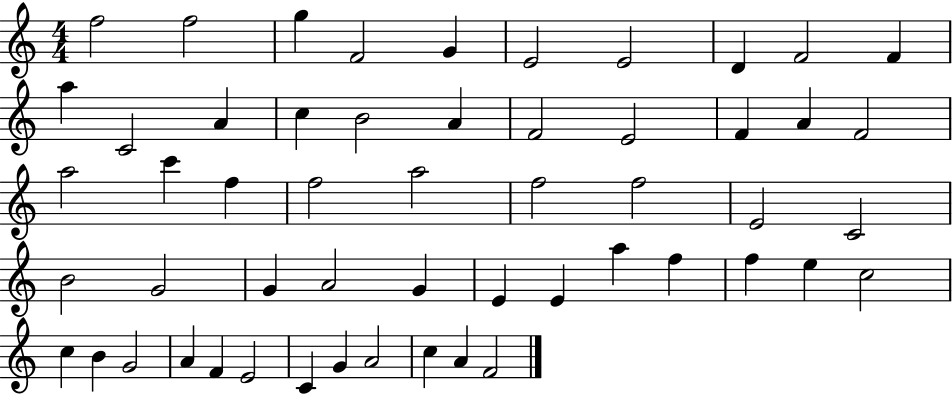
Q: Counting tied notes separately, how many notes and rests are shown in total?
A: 54